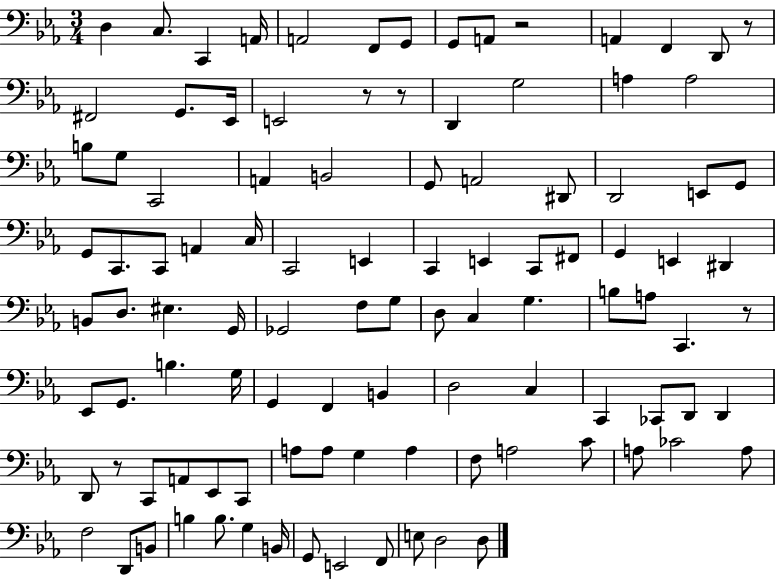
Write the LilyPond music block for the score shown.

{
  \clef bass
  \numericTimeSignature
  \time 3/4
  \key ees \major
  d4 c8. c,4 a,16 | a,2 f,8 g,8 | g,8 a,8 r2 | a,4 f,4 d,8 r8 | \break fis,2 g,8. ees,16 | e,2 r8 r8 | d,4 g2 | a4 a2 | \break b8 g8 c,2 | a,4 b,2 | g,8 a,2 dis,8 | d,2 e,8 g,8 | \break g,8 c,8. c,8 a,4 c16 | c,2 e,4 | c,4 e,4 c,8 fis,8 | g,4 e,4 dis,4 | \break b,8 d8. eis4. g,16 | ges,2 f8 g8 | d8 c4 g4. | b8 a8 c,4. r8 | \break ees,8 g,8. b4. g16 | g,4 f,4 b,4 | d2 c4 | c,4 ces,8 d,8 d,4 | \break d,8 r8 c,8 a,8 ees,8 c,8 | a8 a8 g4 a4 | f8 a2 c'8 | a8 ces'2 a8 | \break f2 d,8 b,8 | b4 b8. g4 b,16 | g,8 e,2 f,8 | e8 d2 d8 | \break \bar "|."
}